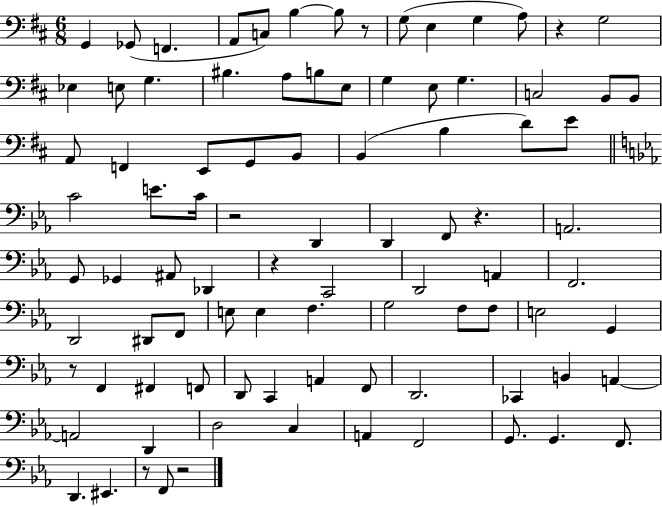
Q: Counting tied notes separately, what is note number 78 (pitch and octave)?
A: G2